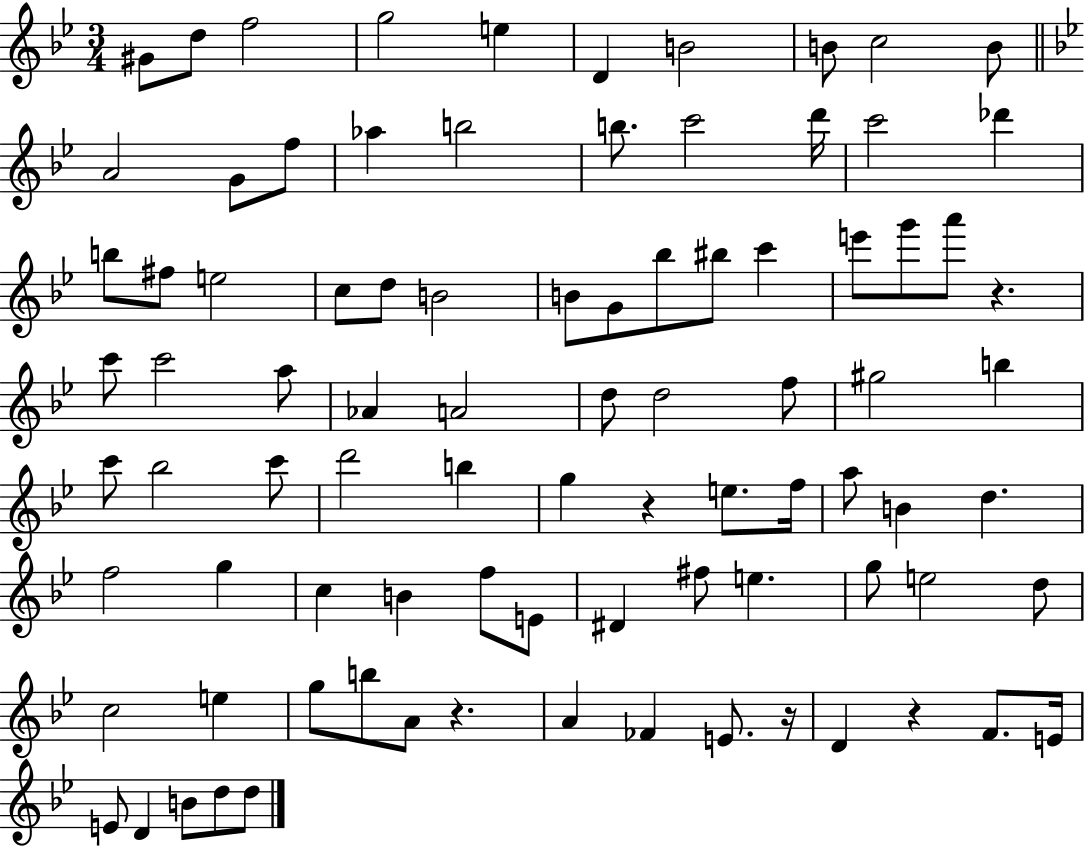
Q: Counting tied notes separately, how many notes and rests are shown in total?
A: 88